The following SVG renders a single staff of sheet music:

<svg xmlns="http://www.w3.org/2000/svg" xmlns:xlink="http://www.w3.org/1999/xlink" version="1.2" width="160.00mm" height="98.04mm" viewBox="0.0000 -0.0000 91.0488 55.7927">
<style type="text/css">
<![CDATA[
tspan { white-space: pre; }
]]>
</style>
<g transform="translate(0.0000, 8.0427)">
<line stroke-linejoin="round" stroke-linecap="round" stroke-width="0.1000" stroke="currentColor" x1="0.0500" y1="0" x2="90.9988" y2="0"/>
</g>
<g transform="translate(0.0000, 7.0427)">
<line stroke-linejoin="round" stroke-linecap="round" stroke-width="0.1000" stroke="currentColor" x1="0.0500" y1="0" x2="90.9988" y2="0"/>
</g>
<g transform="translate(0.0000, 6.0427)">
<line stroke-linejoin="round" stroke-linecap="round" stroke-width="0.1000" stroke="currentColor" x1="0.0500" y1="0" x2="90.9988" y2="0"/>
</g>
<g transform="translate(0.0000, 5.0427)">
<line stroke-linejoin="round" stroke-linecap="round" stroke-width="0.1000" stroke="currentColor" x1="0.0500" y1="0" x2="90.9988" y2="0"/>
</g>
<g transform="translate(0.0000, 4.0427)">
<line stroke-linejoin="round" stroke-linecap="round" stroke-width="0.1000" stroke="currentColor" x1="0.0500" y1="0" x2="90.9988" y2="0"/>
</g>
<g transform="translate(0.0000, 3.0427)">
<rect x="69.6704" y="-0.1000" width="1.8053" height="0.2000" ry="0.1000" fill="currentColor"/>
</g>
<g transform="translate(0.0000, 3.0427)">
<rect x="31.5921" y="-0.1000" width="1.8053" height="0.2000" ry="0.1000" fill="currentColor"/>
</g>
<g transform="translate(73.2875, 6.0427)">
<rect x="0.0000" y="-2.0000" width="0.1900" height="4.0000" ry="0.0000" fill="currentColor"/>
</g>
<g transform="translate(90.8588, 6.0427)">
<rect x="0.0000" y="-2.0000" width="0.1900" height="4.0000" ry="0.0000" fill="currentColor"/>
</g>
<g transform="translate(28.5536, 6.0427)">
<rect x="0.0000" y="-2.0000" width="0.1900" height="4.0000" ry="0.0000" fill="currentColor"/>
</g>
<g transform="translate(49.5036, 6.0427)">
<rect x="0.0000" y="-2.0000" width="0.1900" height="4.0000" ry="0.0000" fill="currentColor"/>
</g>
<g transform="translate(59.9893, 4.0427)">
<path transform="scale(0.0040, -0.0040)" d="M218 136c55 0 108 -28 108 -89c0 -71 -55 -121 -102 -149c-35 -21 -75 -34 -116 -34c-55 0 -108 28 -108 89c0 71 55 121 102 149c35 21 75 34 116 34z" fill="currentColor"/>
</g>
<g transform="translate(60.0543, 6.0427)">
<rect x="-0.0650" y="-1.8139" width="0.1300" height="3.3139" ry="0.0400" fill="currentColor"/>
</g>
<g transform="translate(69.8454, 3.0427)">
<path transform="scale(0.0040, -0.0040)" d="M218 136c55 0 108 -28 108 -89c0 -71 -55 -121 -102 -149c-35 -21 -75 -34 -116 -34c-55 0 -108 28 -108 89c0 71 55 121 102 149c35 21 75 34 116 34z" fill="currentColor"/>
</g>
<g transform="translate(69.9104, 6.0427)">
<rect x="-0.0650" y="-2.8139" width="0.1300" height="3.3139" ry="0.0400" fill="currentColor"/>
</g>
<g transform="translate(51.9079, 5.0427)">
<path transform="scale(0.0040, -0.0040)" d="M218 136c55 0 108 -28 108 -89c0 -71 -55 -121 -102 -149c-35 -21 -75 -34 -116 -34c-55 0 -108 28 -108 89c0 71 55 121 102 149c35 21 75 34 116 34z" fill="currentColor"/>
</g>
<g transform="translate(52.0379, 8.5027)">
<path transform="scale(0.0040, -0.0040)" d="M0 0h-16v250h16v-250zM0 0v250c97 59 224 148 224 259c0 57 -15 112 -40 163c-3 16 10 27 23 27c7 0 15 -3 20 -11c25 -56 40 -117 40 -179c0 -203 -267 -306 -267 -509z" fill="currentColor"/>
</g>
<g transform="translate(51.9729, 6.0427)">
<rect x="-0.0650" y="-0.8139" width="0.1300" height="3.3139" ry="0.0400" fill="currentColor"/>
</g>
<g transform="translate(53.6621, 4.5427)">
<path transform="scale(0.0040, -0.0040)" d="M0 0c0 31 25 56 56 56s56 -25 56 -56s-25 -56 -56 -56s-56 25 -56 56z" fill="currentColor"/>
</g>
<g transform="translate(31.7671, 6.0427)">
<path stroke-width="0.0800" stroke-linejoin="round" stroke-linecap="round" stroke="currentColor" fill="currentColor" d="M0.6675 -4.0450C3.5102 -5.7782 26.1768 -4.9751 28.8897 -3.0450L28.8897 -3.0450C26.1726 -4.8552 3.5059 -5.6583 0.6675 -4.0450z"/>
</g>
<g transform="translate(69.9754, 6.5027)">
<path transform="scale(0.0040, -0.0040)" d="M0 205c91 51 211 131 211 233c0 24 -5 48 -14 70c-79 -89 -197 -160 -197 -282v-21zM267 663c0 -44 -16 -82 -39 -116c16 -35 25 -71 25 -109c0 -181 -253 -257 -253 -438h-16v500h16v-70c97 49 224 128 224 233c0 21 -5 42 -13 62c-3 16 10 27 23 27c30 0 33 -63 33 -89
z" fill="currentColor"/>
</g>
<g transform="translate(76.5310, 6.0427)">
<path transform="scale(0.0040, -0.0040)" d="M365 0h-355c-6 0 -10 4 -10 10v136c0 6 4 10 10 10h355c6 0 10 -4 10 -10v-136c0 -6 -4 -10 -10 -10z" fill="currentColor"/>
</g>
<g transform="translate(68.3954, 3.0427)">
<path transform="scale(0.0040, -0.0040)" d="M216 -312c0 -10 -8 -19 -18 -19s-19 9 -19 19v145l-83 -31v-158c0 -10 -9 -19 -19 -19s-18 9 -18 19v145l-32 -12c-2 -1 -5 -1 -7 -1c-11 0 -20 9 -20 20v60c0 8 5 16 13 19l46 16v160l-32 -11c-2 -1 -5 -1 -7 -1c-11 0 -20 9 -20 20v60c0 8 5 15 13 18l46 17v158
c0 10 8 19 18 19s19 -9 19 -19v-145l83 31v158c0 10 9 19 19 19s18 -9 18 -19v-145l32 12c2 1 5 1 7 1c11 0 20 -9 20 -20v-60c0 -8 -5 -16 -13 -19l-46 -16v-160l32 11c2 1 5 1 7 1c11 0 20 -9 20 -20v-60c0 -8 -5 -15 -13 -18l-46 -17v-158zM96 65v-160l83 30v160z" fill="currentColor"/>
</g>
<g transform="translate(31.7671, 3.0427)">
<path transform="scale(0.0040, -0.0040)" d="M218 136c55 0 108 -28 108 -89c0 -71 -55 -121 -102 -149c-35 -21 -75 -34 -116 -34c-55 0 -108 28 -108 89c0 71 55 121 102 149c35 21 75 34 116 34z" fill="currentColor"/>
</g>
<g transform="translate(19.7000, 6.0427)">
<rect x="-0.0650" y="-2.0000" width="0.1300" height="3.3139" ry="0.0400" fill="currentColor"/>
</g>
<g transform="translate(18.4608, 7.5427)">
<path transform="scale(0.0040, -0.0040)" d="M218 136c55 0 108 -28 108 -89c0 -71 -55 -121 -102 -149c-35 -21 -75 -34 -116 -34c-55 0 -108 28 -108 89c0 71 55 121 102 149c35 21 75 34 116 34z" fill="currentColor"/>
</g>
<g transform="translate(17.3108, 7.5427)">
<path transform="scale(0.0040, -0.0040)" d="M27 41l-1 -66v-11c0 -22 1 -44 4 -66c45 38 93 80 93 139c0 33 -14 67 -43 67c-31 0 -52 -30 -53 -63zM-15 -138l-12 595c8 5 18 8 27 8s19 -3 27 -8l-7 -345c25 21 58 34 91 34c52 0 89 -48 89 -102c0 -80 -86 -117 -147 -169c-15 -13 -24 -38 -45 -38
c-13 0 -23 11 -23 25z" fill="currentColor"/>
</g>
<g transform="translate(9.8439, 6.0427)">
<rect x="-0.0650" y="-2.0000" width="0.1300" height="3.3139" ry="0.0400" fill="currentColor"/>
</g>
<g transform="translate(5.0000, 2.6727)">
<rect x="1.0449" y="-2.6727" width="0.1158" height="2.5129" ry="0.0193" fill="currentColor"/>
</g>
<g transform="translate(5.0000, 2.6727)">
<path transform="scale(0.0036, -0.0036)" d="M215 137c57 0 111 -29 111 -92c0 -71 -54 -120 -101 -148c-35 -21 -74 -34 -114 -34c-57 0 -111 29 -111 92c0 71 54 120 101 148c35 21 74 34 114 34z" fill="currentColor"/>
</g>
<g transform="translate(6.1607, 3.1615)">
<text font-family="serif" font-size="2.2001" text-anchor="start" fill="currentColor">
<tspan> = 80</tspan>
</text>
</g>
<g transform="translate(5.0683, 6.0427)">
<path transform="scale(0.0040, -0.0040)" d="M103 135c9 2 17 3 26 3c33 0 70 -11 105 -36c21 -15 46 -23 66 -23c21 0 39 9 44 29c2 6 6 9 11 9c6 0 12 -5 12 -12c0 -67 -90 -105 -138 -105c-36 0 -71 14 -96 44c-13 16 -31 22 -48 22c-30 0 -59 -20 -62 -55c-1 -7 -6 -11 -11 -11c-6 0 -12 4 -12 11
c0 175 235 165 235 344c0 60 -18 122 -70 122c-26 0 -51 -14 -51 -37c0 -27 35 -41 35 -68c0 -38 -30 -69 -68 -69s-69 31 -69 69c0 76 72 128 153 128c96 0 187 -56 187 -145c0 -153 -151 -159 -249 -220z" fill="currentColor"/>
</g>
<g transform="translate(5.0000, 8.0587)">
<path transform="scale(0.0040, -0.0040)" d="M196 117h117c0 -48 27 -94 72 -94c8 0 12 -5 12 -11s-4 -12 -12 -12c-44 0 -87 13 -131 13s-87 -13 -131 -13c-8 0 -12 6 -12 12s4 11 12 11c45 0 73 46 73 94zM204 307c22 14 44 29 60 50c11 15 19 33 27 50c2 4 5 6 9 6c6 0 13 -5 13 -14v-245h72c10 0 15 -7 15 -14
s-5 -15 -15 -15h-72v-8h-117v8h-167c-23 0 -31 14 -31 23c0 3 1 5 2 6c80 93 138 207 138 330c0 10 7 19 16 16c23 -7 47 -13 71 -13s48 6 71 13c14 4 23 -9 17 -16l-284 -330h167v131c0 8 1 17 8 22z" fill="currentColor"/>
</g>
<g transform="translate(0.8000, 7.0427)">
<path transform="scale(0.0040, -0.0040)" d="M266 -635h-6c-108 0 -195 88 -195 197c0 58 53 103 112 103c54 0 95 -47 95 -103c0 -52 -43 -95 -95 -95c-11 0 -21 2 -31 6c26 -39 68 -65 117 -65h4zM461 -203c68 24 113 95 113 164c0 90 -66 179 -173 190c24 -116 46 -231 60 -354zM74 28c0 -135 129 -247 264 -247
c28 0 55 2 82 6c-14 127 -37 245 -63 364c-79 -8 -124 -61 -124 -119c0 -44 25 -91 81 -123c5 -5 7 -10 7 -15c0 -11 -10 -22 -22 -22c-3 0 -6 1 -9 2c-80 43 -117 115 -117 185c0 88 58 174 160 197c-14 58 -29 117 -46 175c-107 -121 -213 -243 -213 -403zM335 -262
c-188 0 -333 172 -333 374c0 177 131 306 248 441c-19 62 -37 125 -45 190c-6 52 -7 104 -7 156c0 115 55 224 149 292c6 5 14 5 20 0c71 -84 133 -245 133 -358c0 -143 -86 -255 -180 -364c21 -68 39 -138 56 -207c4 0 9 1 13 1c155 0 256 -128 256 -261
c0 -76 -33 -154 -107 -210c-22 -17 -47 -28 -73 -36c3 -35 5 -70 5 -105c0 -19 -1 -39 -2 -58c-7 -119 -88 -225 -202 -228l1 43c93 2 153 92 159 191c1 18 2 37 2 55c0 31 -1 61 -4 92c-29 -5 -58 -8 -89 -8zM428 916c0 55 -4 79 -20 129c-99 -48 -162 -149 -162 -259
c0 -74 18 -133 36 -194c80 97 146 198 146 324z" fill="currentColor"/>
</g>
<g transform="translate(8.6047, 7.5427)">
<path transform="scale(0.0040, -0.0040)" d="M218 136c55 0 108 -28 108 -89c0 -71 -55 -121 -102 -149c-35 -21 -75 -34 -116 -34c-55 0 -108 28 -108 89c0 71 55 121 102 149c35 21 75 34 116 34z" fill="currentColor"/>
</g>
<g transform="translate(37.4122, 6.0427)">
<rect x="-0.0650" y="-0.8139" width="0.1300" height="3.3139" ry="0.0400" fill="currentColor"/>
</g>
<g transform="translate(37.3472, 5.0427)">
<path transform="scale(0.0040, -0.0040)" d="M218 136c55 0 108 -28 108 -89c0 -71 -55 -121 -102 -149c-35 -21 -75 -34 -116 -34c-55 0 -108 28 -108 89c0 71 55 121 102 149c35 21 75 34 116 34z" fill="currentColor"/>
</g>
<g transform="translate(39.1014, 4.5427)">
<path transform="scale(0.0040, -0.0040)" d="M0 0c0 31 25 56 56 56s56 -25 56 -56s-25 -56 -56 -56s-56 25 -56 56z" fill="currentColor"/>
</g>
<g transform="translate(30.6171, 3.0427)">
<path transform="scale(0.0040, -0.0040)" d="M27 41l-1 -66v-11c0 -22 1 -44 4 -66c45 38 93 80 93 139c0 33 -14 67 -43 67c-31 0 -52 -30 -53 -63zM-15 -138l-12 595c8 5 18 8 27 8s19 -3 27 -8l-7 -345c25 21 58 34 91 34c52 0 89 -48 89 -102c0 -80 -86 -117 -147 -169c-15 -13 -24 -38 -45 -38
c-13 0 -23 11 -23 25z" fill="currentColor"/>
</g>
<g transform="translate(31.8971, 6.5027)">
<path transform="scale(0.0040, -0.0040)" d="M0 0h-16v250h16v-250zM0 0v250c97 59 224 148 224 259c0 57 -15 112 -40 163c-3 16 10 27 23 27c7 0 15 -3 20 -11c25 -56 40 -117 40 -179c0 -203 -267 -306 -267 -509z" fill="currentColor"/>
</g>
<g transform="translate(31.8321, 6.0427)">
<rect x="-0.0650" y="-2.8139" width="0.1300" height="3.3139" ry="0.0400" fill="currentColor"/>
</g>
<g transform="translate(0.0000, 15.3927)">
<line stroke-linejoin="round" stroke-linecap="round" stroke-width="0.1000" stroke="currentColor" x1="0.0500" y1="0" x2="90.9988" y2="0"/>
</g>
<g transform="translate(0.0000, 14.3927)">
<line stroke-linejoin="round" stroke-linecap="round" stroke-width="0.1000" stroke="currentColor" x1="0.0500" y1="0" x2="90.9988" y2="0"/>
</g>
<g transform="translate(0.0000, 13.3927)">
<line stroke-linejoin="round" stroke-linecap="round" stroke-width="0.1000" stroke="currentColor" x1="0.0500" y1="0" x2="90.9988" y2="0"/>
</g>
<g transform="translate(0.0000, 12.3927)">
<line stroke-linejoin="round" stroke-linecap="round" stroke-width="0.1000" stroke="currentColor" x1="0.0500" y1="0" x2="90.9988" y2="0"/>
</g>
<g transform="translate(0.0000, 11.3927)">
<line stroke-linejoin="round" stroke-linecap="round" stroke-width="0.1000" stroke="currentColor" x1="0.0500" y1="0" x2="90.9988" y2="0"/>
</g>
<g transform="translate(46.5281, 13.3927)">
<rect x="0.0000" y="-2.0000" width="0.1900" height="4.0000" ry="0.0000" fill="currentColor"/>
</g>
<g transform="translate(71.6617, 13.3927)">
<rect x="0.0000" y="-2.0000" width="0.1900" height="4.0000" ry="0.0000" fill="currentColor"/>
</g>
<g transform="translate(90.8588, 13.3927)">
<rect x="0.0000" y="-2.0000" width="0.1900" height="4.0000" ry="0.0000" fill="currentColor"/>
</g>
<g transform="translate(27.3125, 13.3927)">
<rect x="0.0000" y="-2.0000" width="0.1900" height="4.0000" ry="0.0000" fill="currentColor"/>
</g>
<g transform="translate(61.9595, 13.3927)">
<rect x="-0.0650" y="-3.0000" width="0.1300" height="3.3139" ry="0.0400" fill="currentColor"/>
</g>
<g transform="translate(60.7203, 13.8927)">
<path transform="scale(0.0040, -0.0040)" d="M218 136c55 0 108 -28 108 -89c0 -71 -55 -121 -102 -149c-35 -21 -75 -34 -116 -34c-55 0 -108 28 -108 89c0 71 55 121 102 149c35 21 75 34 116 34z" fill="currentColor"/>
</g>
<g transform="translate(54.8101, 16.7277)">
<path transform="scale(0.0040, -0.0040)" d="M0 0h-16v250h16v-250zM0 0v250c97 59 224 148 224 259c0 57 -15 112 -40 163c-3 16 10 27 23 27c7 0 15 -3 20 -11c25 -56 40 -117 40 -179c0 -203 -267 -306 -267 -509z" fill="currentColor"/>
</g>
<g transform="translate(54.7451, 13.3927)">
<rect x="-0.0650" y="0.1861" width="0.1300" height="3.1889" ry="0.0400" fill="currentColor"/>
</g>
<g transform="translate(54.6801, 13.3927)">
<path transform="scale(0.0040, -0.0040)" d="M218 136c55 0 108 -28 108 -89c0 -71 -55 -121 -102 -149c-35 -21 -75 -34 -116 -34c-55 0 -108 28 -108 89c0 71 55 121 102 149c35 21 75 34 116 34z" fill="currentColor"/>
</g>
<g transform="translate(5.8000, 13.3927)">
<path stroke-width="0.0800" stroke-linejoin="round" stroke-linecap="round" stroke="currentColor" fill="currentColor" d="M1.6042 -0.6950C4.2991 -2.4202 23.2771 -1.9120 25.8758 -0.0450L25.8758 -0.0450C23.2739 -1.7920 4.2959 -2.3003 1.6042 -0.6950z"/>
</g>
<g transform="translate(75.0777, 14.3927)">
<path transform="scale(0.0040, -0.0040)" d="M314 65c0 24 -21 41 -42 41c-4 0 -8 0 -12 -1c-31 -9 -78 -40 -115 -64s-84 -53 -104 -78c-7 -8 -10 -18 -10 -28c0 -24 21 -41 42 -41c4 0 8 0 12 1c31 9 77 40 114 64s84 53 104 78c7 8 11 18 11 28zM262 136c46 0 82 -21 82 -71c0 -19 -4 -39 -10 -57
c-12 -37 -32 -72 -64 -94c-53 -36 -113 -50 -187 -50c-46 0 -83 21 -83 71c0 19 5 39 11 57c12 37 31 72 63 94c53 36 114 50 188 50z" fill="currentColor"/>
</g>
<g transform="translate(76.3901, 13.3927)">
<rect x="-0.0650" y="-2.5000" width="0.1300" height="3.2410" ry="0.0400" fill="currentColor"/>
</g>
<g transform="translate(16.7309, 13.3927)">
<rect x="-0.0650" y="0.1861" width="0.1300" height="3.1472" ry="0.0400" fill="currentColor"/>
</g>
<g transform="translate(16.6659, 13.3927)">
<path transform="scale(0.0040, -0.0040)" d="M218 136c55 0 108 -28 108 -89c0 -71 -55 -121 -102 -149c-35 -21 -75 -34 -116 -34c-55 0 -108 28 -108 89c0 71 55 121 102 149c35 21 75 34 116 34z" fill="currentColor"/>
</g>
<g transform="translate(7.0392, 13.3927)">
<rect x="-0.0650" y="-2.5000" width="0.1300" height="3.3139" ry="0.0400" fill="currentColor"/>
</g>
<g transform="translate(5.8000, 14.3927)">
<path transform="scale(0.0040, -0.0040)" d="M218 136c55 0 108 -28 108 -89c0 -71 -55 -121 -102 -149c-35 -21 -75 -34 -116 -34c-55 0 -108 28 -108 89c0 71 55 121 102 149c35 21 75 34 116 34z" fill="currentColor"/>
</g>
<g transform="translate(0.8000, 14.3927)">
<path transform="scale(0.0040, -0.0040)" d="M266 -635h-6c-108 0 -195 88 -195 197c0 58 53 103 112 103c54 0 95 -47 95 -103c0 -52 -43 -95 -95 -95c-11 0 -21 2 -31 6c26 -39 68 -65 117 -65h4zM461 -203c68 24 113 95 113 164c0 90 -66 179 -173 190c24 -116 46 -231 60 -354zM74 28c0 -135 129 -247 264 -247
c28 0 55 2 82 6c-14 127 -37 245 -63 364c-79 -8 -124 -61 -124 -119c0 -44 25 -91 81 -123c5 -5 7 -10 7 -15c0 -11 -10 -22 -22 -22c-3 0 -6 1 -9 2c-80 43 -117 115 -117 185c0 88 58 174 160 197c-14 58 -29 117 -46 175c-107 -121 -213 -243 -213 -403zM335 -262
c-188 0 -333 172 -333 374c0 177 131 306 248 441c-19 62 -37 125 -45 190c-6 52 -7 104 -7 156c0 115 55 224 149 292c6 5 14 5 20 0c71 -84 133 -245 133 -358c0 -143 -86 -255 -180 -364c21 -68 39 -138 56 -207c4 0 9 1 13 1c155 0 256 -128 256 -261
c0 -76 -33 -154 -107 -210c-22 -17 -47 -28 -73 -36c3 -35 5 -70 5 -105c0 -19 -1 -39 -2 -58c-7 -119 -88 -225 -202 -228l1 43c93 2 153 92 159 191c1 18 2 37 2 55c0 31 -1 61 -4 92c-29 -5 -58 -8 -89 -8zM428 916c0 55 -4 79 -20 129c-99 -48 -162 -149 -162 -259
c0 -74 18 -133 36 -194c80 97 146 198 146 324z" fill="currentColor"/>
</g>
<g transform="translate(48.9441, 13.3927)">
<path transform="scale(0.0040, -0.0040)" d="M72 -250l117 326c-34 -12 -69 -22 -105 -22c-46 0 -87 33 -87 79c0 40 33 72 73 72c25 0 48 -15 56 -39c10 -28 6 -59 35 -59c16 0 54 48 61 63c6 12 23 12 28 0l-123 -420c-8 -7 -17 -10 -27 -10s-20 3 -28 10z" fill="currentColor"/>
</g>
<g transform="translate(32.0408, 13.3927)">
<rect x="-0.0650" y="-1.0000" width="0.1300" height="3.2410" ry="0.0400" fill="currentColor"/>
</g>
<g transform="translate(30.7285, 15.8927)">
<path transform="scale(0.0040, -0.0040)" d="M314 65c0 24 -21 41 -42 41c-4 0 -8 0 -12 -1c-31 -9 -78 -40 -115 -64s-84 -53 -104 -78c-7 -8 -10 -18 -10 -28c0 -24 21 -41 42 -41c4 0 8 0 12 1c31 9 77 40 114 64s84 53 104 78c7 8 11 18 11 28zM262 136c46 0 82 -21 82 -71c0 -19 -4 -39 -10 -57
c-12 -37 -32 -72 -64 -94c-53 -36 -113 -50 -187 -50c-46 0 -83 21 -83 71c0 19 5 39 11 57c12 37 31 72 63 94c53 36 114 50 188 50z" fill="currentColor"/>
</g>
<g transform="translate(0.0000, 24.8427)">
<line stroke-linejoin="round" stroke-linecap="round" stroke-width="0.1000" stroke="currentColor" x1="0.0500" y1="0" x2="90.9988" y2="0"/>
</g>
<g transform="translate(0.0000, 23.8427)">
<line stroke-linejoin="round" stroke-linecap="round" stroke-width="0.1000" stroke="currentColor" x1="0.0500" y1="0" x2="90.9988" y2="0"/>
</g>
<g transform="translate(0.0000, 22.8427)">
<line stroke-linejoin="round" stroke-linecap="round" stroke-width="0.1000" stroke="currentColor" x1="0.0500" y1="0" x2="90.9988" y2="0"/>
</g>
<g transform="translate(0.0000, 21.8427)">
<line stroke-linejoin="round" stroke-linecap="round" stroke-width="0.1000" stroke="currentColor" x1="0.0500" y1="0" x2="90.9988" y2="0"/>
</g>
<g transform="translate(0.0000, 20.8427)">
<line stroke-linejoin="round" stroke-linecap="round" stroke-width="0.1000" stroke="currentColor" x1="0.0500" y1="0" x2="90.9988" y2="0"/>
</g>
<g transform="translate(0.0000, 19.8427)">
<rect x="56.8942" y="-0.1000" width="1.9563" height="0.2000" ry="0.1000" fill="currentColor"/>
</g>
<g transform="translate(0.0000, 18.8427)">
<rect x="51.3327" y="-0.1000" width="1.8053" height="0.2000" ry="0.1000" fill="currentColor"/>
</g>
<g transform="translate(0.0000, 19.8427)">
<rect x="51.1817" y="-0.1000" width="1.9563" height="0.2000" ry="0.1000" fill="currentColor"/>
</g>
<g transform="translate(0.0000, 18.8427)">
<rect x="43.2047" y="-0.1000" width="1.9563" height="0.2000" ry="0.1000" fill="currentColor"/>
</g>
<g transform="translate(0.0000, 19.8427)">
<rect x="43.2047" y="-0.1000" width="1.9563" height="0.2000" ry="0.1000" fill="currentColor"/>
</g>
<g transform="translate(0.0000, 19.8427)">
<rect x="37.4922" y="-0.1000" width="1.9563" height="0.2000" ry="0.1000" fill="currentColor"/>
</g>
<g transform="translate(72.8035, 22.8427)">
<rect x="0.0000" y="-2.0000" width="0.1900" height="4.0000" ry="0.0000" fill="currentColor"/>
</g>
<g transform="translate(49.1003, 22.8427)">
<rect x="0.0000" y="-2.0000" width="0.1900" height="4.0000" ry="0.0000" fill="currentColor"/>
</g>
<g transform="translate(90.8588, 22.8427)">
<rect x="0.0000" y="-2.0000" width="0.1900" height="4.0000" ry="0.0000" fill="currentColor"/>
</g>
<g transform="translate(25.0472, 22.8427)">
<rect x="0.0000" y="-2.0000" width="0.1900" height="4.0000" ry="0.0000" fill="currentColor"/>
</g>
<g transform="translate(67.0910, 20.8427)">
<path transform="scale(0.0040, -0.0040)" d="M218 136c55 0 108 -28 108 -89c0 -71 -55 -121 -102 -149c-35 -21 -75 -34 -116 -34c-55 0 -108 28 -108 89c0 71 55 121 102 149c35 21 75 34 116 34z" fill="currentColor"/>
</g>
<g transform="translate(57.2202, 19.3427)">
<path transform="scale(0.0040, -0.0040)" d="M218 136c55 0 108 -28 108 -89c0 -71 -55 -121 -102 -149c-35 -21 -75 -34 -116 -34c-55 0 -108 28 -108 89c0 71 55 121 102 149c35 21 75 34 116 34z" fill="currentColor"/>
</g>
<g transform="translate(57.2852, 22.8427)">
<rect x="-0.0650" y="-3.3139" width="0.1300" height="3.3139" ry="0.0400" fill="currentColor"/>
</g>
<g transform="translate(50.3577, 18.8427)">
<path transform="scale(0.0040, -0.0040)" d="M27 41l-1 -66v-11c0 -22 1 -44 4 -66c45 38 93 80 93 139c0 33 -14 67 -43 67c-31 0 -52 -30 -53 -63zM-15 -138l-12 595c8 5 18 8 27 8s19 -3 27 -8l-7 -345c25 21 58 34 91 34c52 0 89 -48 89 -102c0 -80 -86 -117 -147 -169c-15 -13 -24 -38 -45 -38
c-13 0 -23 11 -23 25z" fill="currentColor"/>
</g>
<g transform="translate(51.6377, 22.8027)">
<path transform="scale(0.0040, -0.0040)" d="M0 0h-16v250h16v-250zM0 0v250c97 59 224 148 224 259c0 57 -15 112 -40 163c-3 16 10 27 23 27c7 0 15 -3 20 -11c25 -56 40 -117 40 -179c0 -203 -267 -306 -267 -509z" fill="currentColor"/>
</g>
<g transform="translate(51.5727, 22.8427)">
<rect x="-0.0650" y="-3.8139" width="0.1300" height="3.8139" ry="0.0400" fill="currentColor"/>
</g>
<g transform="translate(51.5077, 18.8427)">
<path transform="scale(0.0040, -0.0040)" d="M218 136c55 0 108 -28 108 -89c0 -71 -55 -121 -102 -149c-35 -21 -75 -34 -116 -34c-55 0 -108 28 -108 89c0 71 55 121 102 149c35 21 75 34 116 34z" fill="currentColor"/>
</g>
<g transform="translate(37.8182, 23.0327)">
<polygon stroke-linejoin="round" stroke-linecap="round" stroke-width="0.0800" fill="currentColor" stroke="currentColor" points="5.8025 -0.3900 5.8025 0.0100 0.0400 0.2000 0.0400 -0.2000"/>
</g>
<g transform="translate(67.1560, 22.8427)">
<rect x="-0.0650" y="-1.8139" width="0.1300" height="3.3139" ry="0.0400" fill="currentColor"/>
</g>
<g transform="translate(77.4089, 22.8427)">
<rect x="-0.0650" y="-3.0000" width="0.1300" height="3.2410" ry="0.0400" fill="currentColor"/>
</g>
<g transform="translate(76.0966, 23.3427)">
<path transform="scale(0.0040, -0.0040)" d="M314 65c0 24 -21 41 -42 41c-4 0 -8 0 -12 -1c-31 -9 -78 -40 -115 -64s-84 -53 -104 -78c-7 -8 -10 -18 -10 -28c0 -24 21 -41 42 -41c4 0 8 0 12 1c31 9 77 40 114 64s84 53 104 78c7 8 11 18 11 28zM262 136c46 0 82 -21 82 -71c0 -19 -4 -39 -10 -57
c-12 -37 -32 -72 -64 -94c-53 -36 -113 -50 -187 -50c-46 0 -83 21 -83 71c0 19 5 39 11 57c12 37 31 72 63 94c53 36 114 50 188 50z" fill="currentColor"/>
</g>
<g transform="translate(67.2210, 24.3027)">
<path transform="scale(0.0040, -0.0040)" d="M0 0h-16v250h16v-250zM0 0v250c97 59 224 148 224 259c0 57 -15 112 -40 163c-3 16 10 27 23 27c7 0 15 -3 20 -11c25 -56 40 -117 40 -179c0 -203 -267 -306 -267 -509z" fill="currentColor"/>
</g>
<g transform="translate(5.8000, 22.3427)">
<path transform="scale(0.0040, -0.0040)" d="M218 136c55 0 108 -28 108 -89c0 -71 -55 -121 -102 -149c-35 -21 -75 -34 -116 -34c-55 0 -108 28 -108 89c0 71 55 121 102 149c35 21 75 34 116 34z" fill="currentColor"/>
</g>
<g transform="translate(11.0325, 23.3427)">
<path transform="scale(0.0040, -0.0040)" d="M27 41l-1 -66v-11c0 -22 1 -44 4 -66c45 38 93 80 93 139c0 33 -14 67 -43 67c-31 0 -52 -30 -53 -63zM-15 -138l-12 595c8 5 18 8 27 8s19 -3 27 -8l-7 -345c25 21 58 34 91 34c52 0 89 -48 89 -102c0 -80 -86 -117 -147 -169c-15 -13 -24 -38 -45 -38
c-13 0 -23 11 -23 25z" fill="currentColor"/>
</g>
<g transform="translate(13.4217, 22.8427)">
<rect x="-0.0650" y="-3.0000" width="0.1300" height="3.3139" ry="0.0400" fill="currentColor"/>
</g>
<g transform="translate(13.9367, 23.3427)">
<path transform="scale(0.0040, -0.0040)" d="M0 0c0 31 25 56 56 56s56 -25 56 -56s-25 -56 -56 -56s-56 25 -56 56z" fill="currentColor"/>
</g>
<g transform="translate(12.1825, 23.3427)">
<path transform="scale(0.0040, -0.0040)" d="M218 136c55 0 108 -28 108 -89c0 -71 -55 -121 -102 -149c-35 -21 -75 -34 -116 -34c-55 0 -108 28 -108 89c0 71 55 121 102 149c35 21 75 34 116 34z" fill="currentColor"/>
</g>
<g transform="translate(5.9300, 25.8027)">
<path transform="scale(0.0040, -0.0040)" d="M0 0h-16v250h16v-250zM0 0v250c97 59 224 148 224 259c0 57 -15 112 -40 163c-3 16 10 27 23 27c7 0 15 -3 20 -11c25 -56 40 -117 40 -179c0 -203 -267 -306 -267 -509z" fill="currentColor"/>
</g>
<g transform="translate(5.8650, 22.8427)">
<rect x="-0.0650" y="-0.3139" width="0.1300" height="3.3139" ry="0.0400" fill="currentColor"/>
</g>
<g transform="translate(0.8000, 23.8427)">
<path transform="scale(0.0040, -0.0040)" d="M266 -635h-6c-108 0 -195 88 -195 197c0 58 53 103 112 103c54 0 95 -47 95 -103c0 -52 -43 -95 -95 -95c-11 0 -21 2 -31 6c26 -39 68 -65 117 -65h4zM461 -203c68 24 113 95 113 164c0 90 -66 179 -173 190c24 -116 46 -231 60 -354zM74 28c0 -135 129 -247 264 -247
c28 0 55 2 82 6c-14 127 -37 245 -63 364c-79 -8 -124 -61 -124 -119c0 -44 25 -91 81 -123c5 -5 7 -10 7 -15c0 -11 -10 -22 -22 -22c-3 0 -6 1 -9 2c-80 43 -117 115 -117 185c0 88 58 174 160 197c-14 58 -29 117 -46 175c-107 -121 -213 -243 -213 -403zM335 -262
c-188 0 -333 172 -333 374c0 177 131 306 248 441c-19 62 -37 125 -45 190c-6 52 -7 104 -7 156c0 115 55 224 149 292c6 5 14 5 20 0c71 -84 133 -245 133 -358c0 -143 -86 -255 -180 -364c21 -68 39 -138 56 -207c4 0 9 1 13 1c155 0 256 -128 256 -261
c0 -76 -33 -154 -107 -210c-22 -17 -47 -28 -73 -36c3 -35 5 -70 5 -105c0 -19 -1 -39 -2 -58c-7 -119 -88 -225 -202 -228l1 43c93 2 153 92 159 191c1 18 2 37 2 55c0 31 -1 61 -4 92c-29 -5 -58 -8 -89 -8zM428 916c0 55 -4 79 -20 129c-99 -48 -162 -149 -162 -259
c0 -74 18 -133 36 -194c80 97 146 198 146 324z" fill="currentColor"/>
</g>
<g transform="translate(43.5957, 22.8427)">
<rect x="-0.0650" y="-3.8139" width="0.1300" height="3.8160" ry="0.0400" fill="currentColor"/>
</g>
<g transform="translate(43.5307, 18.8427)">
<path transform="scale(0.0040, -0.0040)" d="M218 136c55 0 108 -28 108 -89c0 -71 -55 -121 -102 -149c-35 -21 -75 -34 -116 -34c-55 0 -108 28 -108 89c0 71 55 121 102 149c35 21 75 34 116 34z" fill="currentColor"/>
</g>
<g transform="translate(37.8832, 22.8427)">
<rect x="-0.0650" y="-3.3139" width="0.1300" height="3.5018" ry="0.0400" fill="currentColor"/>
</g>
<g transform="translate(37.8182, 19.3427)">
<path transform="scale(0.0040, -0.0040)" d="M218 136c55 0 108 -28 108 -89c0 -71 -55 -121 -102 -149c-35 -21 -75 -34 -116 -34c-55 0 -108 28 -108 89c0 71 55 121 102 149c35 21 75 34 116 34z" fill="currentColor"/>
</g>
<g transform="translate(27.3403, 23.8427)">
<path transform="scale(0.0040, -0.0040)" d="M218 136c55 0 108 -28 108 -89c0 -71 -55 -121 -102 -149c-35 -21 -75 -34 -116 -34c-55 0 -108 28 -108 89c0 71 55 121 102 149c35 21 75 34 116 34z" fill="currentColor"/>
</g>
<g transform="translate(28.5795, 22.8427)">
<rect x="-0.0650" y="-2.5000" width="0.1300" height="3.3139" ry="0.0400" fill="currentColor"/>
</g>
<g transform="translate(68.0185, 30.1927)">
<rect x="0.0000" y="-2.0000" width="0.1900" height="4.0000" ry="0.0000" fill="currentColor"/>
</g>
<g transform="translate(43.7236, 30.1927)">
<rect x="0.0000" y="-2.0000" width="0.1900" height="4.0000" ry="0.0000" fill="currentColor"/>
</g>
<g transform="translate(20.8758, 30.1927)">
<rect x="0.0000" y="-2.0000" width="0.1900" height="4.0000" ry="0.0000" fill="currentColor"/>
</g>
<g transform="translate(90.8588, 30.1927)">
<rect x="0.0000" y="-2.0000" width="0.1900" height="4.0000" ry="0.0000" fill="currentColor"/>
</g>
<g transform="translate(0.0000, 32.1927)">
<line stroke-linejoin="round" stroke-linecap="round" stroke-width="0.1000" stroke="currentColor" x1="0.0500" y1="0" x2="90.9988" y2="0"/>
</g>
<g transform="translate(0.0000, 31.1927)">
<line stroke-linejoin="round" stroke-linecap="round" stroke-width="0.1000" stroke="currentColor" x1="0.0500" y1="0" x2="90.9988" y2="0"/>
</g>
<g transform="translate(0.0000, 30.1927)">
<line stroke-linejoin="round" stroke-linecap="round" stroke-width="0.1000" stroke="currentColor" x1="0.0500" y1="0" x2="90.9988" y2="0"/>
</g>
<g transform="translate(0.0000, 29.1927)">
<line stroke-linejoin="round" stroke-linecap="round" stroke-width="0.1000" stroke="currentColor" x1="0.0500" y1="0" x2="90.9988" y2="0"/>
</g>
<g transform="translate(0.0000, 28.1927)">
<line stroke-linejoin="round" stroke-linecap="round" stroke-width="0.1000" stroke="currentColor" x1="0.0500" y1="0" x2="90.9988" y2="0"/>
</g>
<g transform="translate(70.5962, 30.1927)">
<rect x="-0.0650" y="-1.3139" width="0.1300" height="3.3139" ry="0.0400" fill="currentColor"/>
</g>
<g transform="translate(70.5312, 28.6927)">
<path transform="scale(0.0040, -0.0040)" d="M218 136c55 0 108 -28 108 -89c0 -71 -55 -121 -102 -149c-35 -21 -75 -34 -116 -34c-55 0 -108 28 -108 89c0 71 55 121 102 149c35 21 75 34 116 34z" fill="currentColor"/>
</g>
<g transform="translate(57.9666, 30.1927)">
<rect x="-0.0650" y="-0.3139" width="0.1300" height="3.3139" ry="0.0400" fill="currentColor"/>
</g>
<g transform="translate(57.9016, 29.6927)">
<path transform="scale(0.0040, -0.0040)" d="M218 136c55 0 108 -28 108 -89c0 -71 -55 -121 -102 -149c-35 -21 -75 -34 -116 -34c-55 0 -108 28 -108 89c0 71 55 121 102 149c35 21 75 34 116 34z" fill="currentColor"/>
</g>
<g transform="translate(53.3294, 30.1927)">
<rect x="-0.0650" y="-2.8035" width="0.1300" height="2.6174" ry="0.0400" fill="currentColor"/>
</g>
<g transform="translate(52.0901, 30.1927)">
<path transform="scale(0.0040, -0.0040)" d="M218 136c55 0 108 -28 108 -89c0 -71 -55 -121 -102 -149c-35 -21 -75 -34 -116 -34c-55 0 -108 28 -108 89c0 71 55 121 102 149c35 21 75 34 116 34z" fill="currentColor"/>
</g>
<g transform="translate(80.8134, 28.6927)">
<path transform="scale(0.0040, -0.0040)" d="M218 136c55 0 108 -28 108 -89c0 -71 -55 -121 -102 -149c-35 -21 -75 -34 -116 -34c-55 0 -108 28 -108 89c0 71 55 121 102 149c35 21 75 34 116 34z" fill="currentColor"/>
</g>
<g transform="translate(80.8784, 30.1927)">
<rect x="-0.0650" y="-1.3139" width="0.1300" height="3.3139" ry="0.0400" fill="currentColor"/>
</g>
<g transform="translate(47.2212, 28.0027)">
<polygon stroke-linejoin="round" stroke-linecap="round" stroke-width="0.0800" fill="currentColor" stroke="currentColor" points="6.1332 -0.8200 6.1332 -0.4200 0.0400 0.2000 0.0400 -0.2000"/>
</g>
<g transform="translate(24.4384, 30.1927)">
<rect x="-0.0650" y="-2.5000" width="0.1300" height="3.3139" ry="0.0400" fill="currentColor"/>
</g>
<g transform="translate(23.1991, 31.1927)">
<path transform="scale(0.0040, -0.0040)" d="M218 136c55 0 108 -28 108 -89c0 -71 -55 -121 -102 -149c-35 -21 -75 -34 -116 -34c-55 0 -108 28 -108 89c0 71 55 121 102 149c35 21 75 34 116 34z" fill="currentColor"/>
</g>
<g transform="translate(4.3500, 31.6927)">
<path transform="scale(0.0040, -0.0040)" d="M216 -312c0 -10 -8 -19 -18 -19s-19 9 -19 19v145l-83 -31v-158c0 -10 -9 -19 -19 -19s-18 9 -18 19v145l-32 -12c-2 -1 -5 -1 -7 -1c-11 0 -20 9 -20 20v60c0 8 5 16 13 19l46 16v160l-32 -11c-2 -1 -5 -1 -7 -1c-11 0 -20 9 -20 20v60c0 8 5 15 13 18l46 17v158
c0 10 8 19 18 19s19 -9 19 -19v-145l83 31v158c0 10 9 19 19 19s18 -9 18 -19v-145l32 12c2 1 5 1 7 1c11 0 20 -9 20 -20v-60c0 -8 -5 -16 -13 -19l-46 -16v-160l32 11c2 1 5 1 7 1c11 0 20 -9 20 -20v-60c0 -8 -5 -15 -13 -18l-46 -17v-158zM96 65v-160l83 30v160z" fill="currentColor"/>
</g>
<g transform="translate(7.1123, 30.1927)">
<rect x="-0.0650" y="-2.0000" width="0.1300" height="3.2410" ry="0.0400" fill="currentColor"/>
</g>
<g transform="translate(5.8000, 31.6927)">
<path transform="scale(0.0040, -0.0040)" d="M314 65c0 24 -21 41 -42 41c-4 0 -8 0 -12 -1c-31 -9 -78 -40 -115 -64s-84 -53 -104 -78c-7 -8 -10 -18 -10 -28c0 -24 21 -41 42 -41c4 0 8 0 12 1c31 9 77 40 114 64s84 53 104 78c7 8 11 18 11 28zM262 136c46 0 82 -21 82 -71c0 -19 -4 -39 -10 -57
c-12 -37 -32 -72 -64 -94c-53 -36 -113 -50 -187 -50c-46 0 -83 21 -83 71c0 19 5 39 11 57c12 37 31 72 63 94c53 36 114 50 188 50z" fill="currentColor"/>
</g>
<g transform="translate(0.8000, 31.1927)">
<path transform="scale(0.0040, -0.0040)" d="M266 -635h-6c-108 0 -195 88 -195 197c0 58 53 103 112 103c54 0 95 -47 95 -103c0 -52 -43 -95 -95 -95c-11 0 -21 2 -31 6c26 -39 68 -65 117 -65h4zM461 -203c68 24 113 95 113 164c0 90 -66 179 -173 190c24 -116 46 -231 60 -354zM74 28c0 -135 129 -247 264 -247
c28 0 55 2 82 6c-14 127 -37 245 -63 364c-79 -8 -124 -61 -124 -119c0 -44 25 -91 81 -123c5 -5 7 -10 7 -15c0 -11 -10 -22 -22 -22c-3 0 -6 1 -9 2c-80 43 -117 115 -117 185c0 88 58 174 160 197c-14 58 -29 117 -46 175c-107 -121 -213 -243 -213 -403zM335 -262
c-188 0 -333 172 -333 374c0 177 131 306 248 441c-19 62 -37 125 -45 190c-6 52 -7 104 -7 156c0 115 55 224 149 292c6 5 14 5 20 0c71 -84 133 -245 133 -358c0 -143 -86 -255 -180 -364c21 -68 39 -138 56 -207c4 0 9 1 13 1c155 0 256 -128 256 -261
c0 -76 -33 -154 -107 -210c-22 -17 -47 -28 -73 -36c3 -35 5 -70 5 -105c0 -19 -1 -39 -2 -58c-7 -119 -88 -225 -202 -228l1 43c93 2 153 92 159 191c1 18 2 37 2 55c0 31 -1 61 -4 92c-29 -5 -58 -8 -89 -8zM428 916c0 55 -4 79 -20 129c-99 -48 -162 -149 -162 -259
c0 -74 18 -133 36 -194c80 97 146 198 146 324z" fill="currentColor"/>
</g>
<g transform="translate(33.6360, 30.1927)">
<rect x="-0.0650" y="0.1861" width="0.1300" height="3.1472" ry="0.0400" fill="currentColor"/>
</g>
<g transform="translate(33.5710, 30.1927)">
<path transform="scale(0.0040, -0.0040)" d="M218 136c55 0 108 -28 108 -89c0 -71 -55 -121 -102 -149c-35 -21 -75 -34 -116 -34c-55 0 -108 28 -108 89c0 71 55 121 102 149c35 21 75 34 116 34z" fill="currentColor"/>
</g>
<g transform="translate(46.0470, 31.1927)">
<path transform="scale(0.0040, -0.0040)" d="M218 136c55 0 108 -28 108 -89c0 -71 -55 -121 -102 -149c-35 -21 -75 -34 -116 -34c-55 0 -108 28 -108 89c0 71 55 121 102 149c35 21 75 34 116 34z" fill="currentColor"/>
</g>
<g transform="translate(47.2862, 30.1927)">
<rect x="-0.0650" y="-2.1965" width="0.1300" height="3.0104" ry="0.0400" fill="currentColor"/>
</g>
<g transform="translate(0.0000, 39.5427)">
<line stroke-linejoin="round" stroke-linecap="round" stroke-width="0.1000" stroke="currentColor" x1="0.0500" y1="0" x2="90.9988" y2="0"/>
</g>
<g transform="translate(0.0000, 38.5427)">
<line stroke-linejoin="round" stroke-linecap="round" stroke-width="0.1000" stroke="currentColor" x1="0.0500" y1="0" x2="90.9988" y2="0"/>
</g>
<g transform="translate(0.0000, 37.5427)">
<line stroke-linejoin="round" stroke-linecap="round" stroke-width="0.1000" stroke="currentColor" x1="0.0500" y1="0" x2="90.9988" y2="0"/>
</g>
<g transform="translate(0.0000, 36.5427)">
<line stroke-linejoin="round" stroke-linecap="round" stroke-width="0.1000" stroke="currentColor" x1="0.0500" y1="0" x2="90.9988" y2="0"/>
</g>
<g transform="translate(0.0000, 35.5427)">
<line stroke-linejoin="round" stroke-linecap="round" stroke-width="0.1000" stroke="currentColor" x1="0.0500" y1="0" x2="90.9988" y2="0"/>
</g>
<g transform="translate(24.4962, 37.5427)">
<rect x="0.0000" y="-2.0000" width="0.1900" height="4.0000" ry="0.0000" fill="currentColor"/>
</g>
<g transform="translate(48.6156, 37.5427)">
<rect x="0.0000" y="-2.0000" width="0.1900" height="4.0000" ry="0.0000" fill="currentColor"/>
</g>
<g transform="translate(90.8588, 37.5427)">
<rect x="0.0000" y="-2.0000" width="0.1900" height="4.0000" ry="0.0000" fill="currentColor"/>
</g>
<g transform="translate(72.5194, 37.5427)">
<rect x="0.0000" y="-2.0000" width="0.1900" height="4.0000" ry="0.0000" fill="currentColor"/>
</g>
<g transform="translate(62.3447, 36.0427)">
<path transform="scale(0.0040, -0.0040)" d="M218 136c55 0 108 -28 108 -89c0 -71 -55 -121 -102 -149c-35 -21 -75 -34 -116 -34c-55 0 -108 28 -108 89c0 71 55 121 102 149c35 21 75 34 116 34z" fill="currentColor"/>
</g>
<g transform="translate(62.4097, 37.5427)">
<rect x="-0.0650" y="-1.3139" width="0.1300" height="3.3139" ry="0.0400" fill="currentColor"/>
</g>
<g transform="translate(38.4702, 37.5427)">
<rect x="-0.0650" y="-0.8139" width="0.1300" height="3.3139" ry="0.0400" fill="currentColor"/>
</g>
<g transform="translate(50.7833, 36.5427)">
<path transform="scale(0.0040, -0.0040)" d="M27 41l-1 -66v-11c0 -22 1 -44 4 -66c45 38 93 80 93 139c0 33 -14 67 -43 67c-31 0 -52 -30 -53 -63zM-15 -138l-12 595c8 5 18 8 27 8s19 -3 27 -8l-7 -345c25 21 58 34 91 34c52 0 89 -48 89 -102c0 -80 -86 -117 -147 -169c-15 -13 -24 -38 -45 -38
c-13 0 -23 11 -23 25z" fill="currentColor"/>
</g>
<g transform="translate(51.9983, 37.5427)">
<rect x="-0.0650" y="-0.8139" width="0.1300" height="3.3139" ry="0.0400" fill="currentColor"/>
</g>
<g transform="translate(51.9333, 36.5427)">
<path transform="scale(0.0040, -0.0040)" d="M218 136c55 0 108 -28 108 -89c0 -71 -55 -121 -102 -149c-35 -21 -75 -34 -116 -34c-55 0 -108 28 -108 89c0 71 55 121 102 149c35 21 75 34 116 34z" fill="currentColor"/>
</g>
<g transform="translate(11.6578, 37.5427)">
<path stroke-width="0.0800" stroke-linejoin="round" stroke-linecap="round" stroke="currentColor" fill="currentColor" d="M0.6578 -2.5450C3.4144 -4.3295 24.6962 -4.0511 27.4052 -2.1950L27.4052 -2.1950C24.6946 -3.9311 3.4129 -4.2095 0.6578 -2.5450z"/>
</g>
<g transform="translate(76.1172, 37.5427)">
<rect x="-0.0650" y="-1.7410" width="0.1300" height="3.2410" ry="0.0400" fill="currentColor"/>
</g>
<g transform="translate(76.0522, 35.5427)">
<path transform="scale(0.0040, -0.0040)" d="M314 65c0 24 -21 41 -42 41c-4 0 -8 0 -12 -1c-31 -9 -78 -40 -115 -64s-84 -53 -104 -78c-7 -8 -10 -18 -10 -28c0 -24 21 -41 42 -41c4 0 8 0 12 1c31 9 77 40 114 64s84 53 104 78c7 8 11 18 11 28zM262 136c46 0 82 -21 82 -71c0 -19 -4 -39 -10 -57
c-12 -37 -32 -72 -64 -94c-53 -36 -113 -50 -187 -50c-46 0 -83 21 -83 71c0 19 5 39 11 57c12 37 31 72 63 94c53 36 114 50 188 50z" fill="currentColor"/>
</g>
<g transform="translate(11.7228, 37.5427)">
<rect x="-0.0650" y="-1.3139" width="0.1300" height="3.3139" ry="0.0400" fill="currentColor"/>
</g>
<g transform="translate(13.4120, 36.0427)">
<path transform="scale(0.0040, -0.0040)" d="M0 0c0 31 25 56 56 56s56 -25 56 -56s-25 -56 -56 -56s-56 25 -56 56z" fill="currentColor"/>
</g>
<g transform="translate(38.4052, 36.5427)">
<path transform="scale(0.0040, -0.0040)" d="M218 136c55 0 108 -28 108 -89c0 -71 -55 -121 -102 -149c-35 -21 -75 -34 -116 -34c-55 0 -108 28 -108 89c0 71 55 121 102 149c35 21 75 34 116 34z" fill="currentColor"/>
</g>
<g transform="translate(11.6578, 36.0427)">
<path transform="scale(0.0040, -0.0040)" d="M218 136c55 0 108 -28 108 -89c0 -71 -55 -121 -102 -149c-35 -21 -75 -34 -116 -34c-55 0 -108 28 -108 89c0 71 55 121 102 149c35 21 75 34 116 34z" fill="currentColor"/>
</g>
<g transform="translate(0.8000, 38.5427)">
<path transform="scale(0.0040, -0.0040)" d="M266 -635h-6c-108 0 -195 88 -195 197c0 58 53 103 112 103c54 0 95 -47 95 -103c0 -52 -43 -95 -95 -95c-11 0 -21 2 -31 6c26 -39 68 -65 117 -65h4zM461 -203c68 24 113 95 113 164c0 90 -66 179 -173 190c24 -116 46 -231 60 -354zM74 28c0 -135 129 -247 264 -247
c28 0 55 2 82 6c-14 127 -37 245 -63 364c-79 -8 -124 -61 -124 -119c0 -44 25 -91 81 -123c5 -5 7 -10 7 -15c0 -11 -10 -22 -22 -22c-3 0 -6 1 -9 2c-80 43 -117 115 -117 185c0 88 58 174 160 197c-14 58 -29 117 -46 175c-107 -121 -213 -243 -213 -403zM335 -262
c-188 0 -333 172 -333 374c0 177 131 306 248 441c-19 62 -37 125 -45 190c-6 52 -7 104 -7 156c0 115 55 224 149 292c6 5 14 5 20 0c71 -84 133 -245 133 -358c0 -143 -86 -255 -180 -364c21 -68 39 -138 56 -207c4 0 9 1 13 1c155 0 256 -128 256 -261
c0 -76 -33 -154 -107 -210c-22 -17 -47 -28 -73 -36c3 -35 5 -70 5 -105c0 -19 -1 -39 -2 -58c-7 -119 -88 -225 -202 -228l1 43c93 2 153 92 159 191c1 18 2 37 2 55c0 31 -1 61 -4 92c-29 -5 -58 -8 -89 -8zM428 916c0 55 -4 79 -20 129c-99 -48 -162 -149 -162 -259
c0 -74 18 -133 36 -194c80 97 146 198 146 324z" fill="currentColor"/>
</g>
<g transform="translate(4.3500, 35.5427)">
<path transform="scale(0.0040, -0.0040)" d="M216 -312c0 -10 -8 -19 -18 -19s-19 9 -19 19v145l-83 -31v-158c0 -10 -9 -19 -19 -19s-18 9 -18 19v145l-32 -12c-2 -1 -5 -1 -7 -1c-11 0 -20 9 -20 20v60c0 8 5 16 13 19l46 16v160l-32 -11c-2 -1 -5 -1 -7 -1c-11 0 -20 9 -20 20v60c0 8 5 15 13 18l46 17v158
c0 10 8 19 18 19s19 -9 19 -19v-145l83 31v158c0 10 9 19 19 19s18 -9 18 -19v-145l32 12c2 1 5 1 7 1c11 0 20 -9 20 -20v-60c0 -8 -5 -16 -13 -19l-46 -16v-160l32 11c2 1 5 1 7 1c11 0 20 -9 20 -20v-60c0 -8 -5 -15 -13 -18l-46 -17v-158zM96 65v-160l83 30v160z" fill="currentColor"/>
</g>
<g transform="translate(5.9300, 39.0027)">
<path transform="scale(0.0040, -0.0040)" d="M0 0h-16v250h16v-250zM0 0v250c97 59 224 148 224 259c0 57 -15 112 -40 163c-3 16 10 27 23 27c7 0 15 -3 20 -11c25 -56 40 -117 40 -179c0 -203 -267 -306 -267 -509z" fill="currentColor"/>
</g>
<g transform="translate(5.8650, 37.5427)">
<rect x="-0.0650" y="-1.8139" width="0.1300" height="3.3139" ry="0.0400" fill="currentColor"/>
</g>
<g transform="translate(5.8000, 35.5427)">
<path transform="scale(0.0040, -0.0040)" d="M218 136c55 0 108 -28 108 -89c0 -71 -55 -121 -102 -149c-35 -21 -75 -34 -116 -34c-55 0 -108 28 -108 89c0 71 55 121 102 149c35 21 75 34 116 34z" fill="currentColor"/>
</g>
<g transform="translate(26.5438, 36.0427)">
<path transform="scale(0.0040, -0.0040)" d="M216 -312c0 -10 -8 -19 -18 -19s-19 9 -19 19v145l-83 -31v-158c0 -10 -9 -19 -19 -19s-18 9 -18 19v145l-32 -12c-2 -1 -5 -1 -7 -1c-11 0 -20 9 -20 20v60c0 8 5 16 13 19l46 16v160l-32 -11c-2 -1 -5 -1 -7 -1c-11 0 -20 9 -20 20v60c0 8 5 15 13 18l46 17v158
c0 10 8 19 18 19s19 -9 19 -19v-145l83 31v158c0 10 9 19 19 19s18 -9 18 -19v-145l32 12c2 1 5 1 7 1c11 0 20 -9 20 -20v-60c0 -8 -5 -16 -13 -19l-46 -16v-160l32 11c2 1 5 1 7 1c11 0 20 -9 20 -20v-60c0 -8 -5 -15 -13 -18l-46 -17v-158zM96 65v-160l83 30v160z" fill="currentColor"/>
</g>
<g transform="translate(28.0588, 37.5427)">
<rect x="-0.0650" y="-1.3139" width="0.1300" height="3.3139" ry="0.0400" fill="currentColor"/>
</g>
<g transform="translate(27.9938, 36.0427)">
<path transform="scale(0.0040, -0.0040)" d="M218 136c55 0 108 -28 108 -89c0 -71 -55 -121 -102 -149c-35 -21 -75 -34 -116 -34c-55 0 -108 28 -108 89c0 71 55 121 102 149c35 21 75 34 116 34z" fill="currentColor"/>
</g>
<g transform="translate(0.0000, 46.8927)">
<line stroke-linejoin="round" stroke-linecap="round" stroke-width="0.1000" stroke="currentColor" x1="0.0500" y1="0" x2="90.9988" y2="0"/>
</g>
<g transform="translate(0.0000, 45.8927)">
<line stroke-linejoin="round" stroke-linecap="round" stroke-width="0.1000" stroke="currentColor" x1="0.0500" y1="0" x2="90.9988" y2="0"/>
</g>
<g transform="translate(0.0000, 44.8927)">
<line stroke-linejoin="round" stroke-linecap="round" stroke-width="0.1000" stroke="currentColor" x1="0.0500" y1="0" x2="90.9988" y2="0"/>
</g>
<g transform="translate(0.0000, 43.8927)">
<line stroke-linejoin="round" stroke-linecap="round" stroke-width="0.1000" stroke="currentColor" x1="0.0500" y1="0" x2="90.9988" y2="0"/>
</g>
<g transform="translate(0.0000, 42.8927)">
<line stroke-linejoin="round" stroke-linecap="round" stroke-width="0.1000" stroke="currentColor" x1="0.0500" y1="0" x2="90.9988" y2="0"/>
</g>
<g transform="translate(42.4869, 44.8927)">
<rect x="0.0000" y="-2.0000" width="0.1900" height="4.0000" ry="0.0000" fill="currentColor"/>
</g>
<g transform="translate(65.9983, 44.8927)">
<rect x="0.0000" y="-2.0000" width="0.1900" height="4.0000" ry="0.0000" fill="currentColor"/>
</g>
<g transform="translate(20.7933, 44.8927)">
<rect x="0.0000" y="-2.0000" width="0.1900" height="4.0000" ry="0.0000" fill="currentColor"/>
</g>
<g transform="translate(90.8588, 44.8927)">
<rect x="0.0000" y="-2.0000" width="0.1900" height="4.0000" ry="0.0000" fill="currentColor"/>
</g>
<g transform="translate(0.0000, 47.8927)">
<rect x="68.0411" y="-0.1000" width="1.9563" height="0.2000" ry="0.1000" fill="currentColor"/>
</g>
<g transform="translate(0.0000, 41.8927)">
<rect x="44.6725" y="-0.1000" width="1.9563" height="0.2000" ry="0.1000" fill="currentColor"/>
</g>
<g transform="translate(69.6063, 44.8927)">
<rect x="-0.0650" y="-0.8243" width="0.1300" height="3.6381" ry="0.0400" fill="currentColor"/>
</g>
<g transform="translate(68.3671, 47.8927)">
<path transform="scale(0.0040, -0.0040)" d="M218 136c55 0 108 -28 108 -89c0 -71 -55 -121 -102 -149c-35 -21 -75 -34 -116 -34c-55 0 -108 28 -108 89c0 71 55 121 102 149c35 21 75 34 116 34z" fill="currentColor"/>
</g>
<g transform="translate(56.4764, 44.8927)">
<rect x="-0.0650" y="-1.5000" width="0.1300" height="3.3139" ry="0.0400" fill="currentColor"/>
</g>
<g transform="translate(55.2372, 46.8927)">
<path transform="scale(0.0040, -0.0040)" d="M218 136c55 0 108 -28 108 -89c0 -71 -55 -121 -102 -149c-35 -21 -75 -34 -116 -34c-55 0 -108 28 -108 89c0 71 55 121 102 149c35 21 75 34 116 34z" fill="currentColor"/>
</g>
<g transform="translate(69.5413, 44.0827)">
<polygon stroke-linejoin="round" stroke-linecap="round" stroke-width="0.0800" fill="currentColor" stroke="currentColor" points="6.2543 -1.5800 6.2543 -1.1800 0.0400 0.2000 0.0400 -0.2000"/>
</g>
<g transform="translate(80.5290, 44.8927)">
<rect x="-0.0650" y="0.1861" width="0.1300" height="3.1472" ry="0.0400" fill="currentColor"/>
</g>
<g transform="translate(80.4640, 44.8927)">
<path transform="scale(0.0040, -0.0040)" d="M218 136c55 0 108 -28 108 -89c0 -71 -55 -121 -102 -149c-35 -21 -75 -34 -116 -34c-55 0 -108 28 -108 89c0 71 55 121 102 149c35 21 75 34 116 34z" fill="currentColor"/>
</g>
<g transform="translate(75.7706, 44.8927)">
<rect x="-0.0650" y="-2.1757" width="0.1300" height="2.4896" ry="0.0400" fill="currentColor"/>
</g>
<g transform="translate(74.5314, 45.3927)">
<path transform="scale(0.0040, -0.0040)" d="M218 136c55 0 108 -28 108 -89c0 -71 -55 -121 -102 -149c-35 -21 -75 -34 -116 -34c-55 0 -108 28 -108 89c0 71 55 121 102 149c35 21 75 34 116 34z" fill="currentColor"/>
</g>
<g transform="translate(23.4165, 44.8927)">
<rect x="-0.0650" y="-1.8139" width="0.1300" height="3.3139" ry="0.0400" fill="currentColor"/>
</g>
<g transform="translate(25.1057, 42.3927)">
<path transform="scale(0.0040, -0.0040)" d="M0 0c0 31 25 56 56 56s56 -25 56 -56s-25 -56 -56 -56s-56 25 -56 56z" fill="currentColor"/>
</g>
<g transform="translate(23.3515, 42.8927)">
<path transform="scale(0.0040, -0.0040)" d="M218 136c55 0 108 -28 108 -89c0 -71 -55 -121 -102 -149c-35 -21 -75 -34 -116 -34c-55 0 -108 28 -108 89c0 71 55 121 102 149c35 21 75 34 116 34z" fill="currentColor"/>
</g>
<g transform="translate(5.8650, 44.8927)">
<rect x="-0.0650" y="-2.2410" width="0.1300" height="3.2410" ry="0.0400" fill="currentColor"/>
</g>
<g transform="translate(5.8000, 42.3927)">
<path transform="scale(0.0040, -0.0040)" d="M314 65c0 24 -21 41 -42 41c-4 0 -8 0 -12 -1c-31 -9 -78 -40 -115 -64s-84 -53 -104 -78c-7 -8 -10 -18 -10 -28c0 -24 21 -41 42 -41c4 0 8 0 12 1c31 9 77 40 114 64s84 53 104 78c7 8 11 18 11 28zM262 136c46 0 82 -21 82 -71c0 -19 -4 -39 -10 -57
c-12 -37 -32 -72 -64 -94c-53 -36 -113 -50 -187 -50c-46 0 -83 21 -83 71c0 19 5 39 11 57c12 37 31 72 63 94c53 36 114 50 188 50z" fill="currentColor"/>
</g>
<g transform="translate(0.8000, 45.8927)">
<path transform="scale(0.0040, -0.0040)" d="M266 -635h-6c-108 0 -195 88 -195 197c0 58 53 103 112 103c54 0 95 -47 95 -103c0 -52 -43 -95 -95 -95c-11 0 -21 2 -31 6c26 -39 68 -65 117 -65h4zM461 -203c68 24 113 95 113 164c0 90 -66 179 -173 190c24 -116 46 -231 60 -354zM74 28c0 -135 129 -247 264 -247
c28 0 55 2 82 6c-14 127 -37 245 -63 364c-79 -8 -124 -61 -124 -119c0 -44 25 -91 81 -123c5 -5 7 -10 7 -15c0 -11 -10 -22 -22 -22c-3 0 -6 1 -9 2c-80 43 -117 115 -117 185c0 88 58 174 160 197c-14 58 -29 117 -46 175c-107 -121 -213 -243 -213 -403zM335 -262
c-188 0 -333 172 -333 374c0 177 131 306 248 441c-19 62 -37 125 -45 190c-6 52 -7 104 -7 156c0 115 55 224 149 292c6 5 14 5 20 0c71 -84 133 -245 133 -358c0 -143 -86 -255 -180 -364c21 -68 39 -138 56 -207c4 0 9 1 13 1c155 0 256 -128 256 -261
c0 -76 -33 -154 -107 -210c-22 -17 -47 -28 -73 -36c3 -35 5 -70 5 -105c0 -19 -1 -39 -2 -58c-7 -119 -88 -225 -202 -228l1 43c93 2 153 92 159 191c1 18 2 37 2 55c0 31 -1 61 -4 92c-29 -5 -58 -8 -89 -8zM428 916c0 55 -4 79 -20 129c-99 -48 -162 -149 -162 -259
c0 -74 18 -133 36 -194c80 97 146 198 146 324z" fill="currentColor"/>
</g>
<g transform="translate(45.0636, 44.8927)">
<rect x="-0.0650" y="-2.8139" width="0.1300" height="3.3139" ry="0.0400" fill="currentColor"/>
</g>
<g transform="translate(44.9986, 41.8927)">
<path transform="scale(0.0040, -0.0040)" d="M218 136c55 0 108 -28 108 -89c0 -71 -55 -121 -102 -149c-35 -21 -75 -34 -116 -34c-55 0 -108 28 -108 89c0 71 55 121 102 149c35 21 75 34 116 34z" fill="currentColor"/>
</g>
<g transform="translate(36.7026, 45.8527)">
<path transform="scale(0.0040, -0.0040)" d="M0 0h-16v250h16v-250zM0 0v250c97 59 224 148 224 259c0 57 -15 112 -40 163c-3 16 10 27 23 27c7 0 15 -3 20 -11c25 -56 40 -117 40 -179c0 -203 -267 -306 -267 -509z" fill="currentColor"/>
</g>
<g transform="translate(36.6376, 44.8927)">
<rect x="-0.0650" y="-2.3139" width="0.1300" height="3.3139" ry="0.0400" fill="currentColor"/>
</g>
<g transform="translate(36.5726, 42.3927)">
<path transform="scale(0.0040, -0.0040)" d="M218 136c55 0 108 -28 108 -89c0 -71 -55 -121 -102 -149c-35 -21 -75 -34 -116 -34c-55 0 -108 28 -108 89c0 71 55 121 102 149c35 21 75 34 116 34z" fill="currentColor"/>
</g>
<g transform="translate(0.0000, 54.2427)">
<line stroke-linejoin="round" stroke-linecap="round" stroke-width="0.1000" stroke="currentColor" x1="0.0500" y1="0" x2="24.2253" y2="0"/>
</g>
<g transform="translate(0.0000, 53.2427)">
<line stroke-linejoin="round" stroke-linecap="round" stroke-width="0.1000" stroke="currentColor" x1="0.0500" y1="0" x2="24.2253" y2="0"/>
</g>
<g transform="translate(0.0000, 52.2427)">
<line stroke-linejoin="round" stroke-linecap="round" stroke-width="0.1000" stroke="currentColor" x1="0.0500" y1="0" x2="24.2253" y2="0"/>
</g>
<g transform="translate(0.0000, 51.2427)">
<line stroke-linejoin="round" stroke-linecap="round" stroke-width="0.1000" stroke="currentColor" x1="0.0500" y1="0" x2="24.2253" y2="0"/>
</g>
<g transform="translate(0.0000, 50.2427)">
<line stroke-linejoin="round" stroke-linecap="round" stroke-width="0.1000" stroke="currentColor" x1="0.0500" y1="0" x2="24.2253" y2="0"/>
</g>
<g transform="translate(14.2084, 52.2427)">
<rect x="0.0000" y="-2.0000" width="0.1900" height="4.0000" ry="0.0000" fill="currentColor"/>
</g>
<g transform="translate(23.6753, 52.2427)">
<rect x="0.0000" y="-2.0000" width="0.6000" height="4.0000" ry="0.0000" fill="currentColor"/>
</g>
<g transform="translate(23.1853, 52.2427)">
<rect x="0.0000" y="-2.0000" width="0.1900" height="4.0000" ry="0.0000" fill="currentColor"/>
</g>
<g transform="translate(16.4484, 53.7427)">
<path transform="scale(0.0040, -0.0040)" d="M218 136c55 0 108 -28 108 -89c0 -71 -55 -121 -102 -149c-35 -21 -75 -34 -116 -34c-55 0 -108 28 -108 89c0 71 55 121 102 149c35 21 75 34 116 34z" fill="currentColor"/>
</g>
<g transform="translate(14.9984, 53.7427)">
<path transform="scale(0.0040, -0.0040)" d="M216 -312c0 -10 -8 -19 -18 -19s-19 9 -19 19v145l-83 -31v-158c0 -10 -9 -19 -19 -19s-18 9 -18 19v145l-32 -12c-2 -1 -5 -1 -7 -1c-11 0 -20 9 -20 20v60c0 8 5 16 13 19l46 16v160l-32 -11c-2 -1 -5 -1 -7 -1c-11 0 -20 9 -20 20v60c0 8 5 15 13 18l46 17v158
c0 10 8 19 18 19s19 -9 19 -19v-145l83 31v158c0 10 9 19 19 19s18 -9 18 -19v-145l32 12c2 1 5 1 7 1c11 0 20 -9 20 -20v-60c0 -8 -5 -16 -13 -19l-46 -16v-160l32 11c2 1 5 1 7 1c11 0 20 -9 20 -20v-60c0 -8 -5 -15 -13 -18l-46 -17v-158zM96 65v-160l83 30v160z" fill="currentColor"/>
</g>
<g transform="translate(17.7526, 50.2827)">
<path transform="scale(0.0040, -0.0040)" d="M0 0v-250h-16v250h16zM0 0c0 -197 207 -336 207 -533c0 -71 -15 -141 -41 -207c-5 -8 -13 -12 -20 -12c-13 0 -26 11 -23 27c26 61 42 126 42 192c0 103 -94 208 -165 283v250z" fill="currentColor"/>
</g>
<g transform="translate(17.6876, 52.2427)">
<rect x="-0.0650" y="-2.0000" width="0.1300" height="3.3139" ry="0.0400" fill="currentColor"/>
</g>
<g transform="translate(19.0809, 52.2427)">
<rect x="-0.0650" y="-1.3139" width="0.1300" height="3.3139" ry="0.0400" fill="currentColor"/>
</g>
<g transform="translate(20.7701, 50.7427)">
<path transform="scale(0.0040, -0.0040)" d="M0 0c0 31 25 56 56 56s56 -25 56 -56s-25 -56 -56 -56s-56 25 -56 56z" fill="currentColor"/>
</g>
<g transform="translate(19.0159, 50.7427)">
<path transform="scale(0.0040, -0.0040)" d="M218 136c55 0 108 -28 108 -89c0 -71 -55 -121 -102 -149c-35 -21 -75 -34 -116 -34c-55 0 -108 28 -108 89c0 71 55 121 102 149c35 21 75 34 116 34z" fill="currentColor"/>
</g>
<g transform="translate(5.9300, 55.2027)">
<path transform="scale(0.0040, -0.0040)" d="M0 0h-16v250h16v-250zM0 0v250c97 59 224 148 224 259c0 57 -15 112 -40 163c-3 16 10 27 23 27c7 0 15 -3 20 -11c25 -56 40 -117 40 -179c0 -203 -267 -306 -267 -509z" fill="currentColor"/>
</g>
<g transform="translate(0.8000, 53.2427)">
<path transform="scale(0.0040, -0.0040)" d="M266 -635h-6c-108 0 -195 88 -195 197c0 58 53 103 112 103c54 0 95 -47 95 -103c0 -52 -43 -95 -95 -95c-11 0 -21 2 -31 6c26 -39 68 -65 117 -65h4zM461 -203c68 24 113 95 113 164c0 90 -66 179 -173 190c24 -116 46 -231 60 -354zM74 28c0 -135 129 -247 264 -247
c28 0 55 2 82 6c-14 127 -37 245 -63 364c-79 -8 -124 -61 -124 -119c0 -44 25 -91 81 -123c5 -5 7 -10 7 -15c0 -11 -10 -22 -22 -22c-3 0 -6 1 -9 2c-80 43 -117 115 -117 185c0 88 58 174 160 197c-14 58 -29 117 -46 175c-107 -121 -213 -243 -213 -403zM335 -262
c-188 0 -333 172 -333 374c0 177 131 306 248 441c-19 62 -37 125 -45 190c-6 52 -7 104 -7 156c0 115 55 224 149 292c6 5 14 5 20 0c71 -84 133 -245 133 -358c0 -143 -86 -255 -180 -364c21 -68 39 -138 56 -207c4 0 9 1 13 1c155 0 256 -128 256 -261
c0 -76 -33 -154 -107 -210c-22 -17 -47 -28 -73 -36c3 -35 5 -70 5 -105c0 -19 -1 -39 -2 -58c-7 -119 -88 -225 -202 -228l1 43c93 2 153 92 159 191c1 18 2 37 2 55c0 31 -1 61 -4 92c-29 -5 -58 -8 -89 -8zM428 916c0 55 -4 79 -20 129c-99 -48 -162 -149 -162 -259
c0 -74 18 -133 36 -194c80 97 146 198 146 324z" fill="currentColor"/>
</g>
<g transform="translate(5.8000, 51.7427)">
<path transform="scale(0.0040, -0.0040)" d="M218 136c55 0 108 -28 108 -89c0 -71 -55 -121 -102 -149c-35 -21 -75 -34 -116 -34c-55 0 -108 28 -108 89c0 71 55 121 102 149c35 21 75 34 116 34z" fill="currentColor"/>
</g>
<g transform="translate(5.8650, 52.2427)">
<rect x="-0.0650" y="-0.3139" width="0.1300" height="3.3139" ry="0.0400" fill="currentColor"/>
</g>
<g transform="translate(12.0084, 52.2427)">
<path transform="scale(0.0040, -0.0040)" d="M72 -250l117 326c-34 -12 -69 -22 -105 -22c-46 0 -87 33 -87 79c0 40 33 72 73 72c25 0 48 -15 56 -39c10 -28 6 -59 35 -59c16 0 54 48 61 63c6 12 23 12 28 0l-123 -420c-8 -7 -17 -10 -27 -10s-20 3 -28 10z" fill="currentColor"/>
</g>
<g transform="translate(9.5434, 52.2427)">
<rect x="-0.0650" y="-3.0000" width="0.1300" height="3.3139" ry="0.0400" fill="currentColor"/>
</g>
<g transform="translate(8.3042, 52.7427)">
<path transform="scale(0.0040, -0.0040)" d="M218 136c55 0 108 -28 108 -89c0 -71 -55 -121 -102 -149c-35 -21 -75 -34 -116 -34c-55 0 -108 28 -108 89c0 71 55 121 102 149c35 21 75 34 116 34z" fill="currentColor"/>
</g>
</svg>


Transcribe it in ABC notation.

X:1
T:
M:2/4
L:1/8
Q:1/4=80
K:C
F2 _F2 | (_a d3 | d3/2 f2) ^a/2 | z4 |
(G2 B2 | D4) | z B A2 | G4 |
c _A3 | G2 b c' | _c' b2 f | A4 |
^F4 | G2 B2 | G B c2 | e2 e2 |
^f (e3 | ^e2 d2) | _d2 e2 | f4 |
g4 | f3 g | a2 E2 | C A B2 |
c A2 z | ^F e3 |]